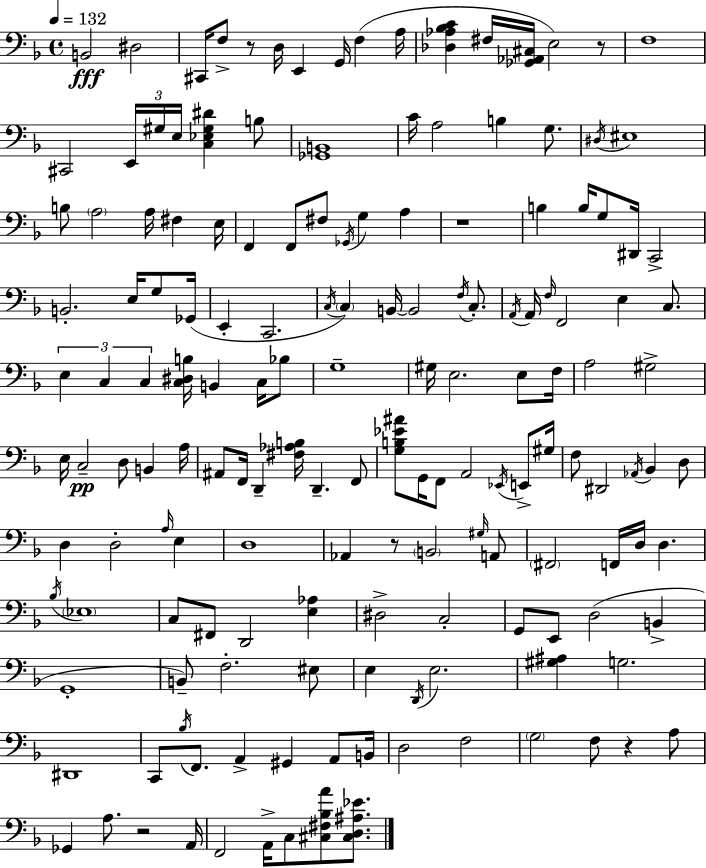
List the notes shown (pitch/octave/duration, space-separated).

B2/h D#3/h C#2/s F3/e R/e D3/s E2/q G2/s F3/q A3/s [Db3,Ab3,Bb3,C4]/q F#3/s [Gb2,Ab2,C#3]/s E3/h R/e F3/w C#2/h 3(E2/s G#3/s E3/s) [C3,Eb3,G#3,D#4]/q B3/e [Gb2,B2]/w C4/s A3/h B3/q G3/e. {D#3/s} E#3/w B3/e A3/h A3/s F#3/q E3/s F2/q F2/e F#3/e {Gb2/s} G3/q A3/q R/w B3/q B3/s G3/e D#2/s C2/h B2/h. E3/s G3/e Gb2/s E2/q C2/h. {C3/s} C3/q B2/s B2/h {F3/s} C3/e. {A2/s} A2/s {F3/s} F2/h E3/q C3/e. 3(E3/q C3/q C3/q) [C3,D#3,B3]/s B2/q C3/s Bb3/e G3/w G#3/s E3/h. E3/e F3/s A3/h G#3/h E3/s C3/h D3/e B2/q A3/s A#2/e F2/s D2/q [F#3,Ab3,B3]/s D2/q. F2/e [G3,B3,Eb4,A#4]/e G2/s F2/e A2/h {Eb2/s} E2/e G#3/s F3/e D#2/h {Ab2/s} Bb2/q D3/e D3/q D3/h {A3/s} E3/q D3/w Ab2/q R/e B2/h {G#3/s} A2/e F#2/h F2/s D3/s D3/q. {Bb3/s} Eb3/w C3/e F#2/e D2/h [E3,Ab3]/q D#3/h C3/h G2/e E2/e D3/h B2/q G2/w B2/e F3/h. E#3/e E3/q {D2/s} E3/h. [G#3,A#3]/q G3/h. D#2/w C2/e {Bb3/s} F2/e. A2/q G#2/q A2/e B2/s D3/h F3/h G3/h F3/e R/q A3/e Gb2/q A3/e. R/h A2/s F2/h A2/s C3/e [C#3,F#3,Bb3,A4]/e [C#3,D3,A#3,Eb4]/e.